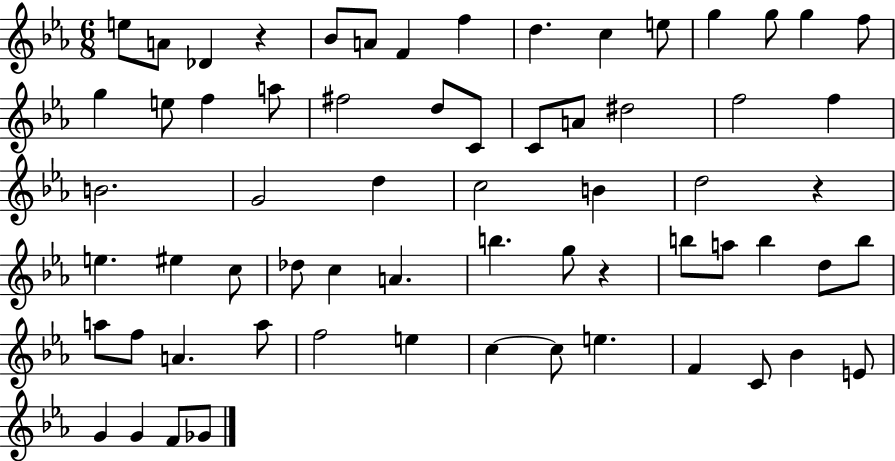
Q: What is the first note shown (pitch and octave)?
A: E5